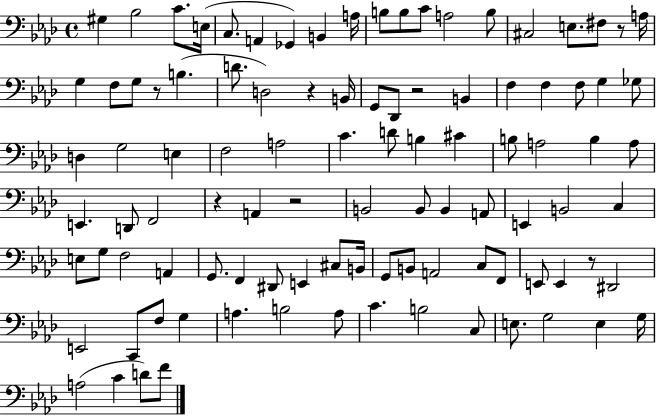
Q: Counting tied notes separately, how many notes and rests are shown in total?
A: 100